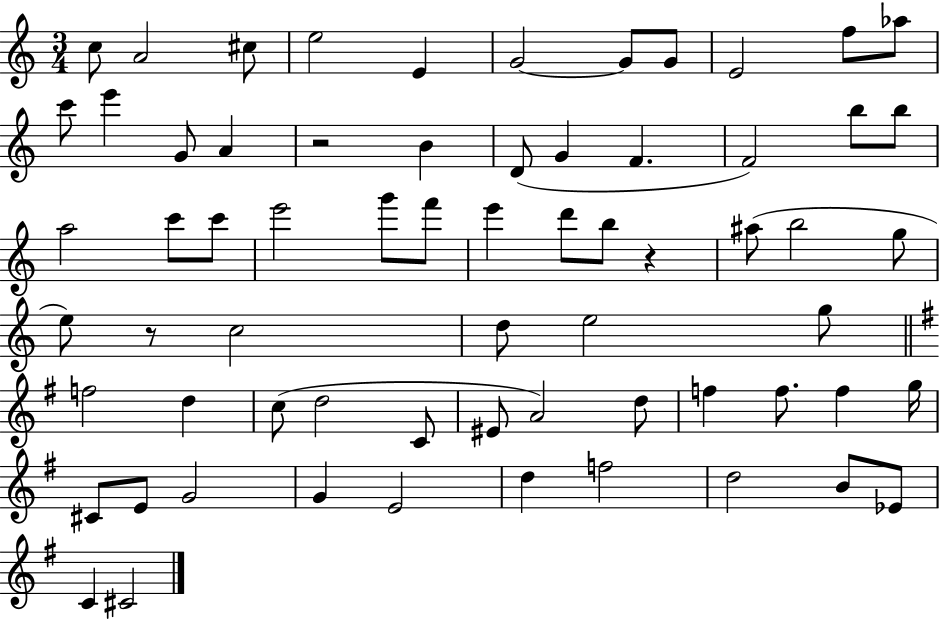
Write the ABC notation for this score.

X:1
T:
M:3/4
L:1/8
K:C
c A4 ^c | e4 E2 | G4- G G | E4 f _a |
c' e'2 G A2 | z4 B2 | (D G2 F3 | F4) b b |
a4 c' c' | e'4 g' f' | e'2 d' b z2 | (^a b4 g |
e) z c4 | d e4 g ||
K:Em
=f4 d2 | (c d4 C | ^E A4) d | =f2 =f3/2 =f2 g/2 |
^C E G4 | G2 E4 | d2 =f4 | d4 B _E |
C2 ^C4 |]